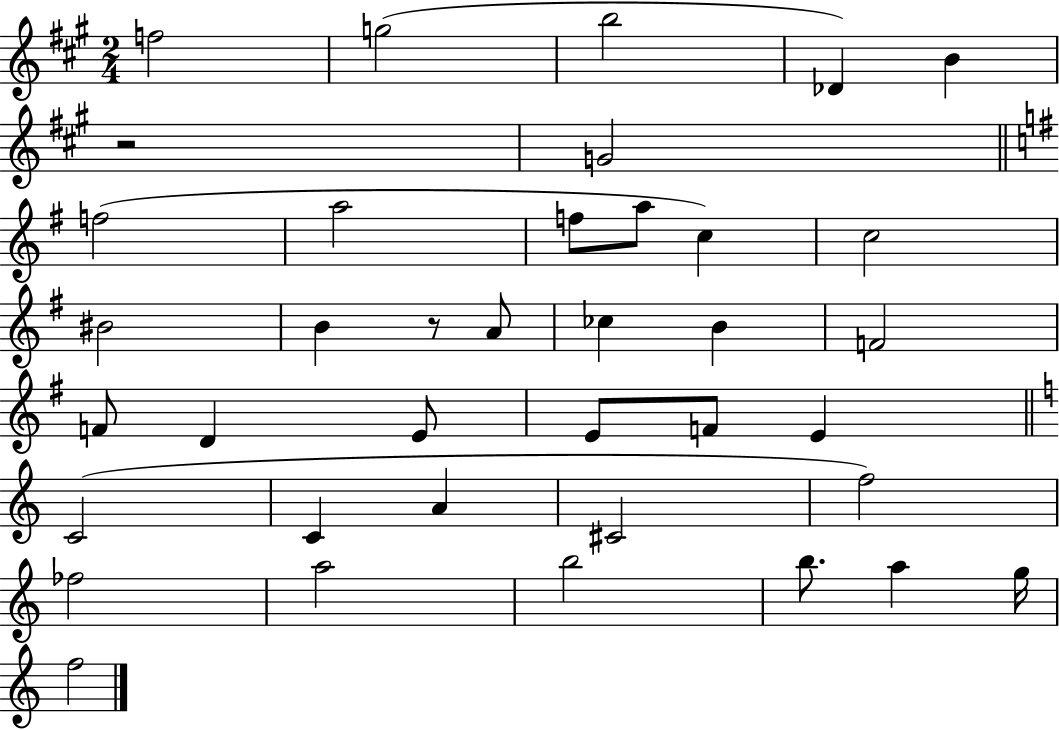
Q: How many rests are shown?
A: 2